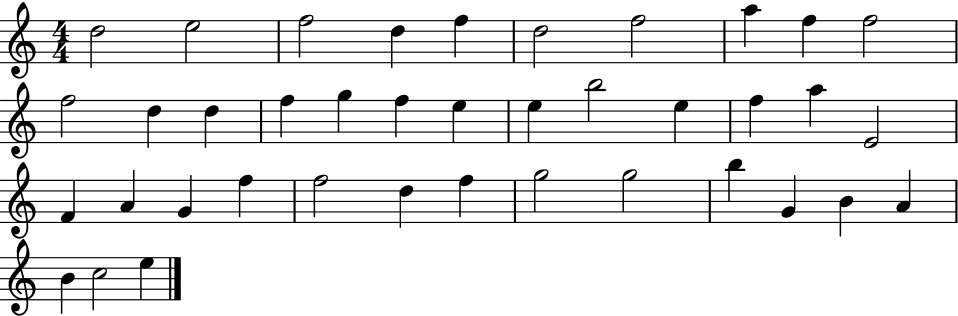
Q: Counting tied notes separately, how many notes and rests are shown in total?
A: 39